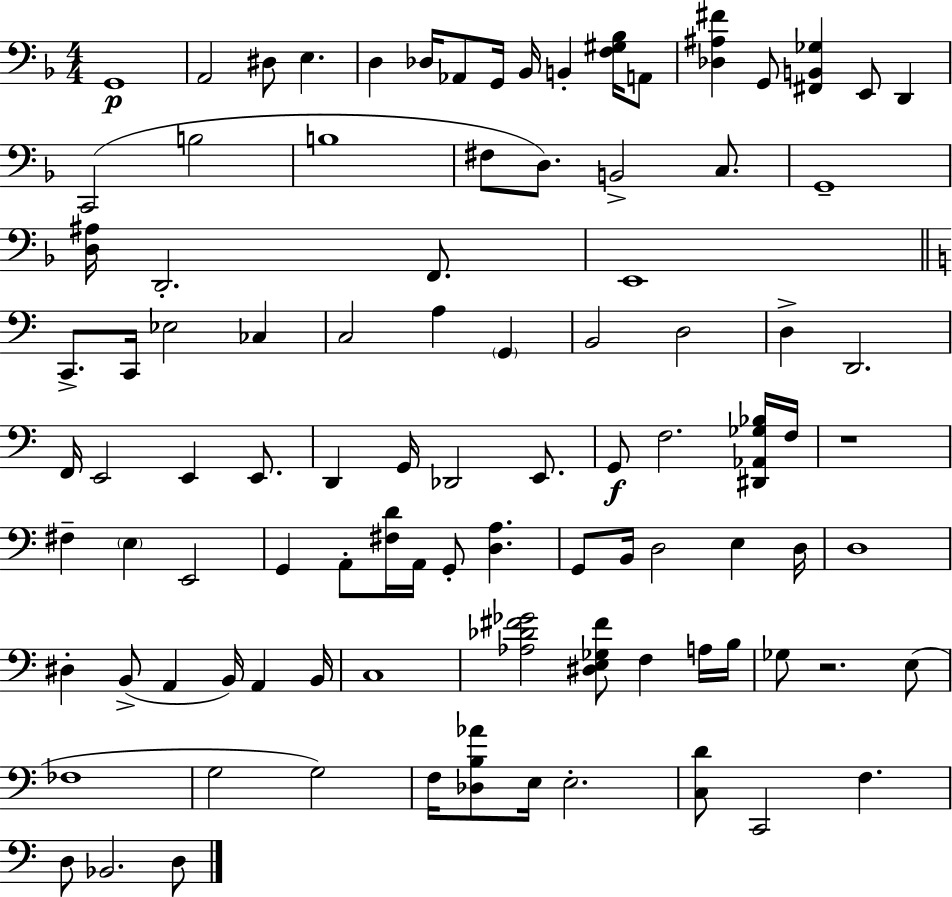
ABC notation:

X:1
T:
M:4/4
L:1/8
K:F clef=bass
!p!G,,8 | A,,4 ^D, E,3 | D,2 _D,/2 _A,, G,,/2 B,,/2 .=B,,2 [F,^G,_B,]/2 =A,, | [_D,^A,^F]2 G,, [^F,,=B,,_G,]2 E,, =D,,2 |
(C,,4 =B,4 | =B,8 | ^F, D,3/2) !accent!=B,,4 C,3/2 | !tenuto!G,,8 |
[D,^A,]/2 .D,,6 F,,3/2 | E,,8 ||
K:C clef=bass
!accent!C,,3/2 C,,/2 _E,4 _C,2 | C,4 A,2 G,,2 | B,,4 D,4 | !accent!D,2 D,,6 |
F,,/2 E,,4 E,,2 E,,3/2 | D,,2 G,,/2 _D,,4 E,,3/2 | !f!G,, F,6 [^D,,_A,,_G,_B,]/2 F,/2 | z8 |
!tenuto!^F,2 E,2 E,,4 | G,,2 .A,, [^F,D]/2 A,,/2 .G,, [D,A,]3 | G,, B,,/2 D,4 E,2 D,/2 | D,8 |
.^D,2 (!accent!B,, A,,2 B,,/2) A,,2 B,,/2 | C,8 | [_A,_D^F_G]4 [^D,E,_G,^F] =F,2 =A,/2 B,/2 | _G, z6 (E, |
_F,8 | G,4 G,4) | F,/2 [_D,B,_A] E,/2 .E,6 | [C,D] C,,4 F,3 |
D, _B,,6 D, |]